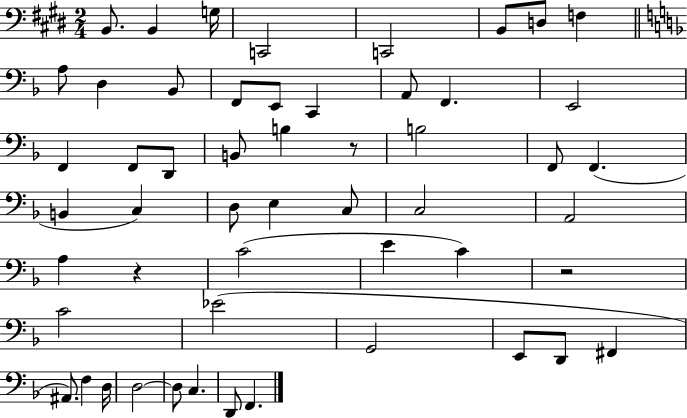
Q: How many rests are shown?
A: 3